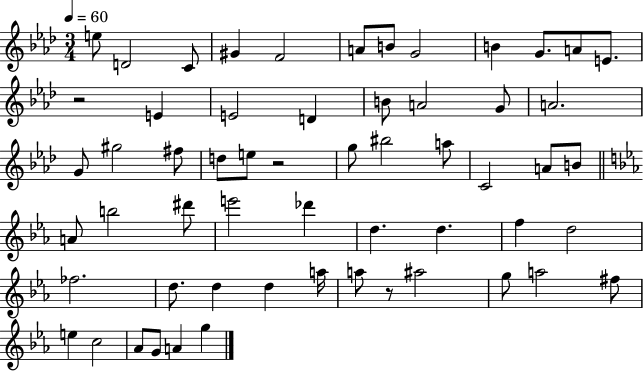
E5/e D4/h C4/e G#4/q F4/h A4/e B4/e G4/h B4/q G4/e. A4/e E4/e. R/h E4/q E4/h D4/q B4/e A4/h G4/e A4/h. G4/e G#5/h F#5/e D5/e E5/e R/h G5/e B#5/h A5/e C4/h A4/e B4/e A4/e B5/h D#6/e E6/h Db6/q D5/q. D5/q. F5/q D5/h Fb5/h. D5/e. D5/q D5/q A5/s A5/e R/e A#5/h G5/e A5/h F#5/e E5/q C5/h Ab4/e G4/e A4/q G5/q